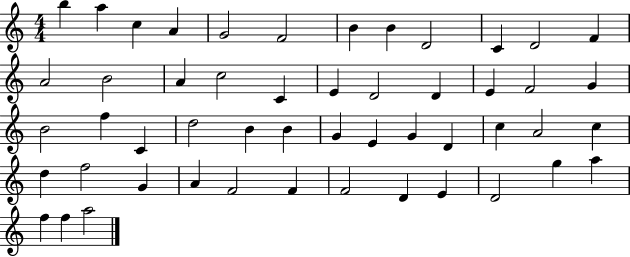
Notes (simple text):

B5/q A5/q C5/q A4/q G4/h F4/h B4/q B4/q D4/h C4/q D4/h F4/q A4/h B4/h A4/q C5/h C4/q E4/q D4/h D4/q E4/q F4/h G4/q B4/h F5/q C4/q D5/h B4/q B4/q G4/q E4/q G4/q D4/q C5/q A4/h C5/q D5/q F5/h G4/q A4/q F4/h F4/q F4/h D4/q E4/q D4/h G5/q A5/q F5/q F5/q A5/h